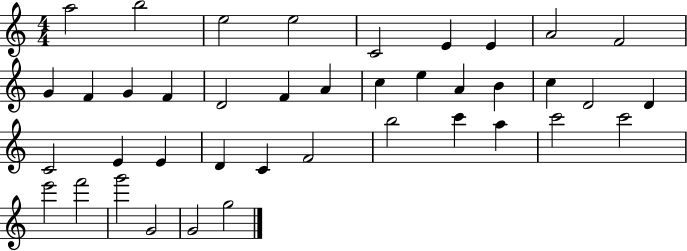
X:1
T:
M:4/4
L:1/8
K:C
a4 b4 | e4 e4 | C4 E2 E2 | A4 F4 |
G2 F2 G2 F2 | D4 F2 A2 | c2 e2 A2 B2 | c2 D4 D2 |
C4 E2 E2 | D2 C2 F4 | b4 c'2 a2 | c'4 c'4 |
e'4 f'4 | g'4 G4 | G4 g4 |]